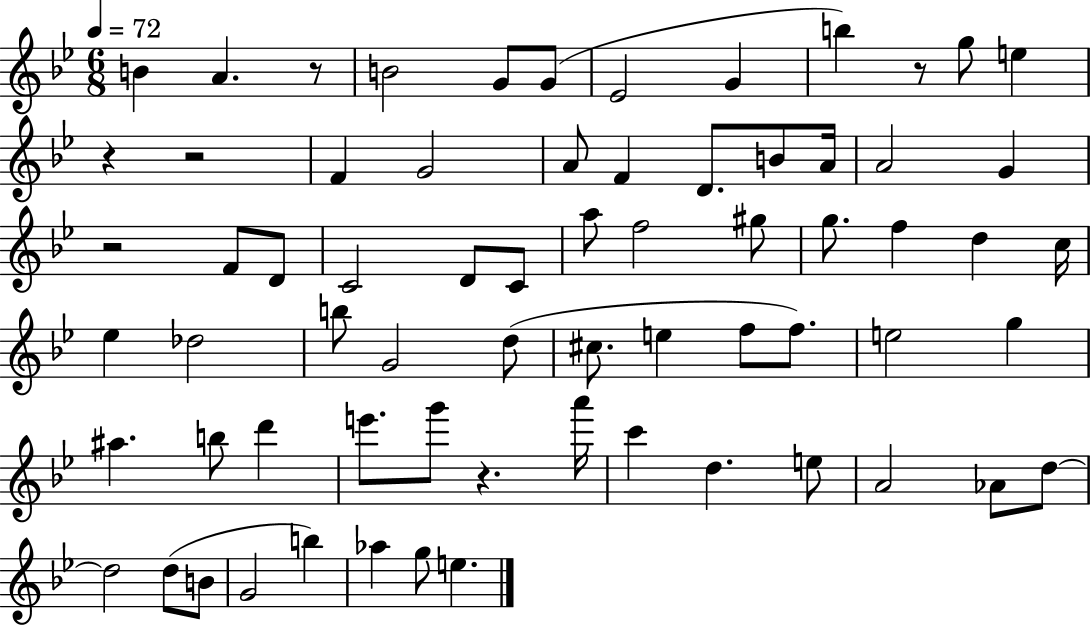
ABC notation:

X:1
T:
M:6/8
L:1/8
Q:1/4=72
K:Bb
=B2 A3 z | =B4 G (G | E4 G2 | =b2) z g =e2 |
z2 z4 | F2 G4 | A F2 D3/2 =B A/2 | A4 G2 |
z4 F D | C4 D C | a f4 ^g | g3/2 f2 d2 c/2 |
e2 _d4 | =b G4 (d | ^c3/2 =e2 f f3/2) | =e4 g2 |
^a3 =b d'2 | =e'3/2 g' z3 a'/2 | c'2 d3 =e | A4 _A d- |
d4 (d =B | G4 =b2) | _a2 g =e3 |]